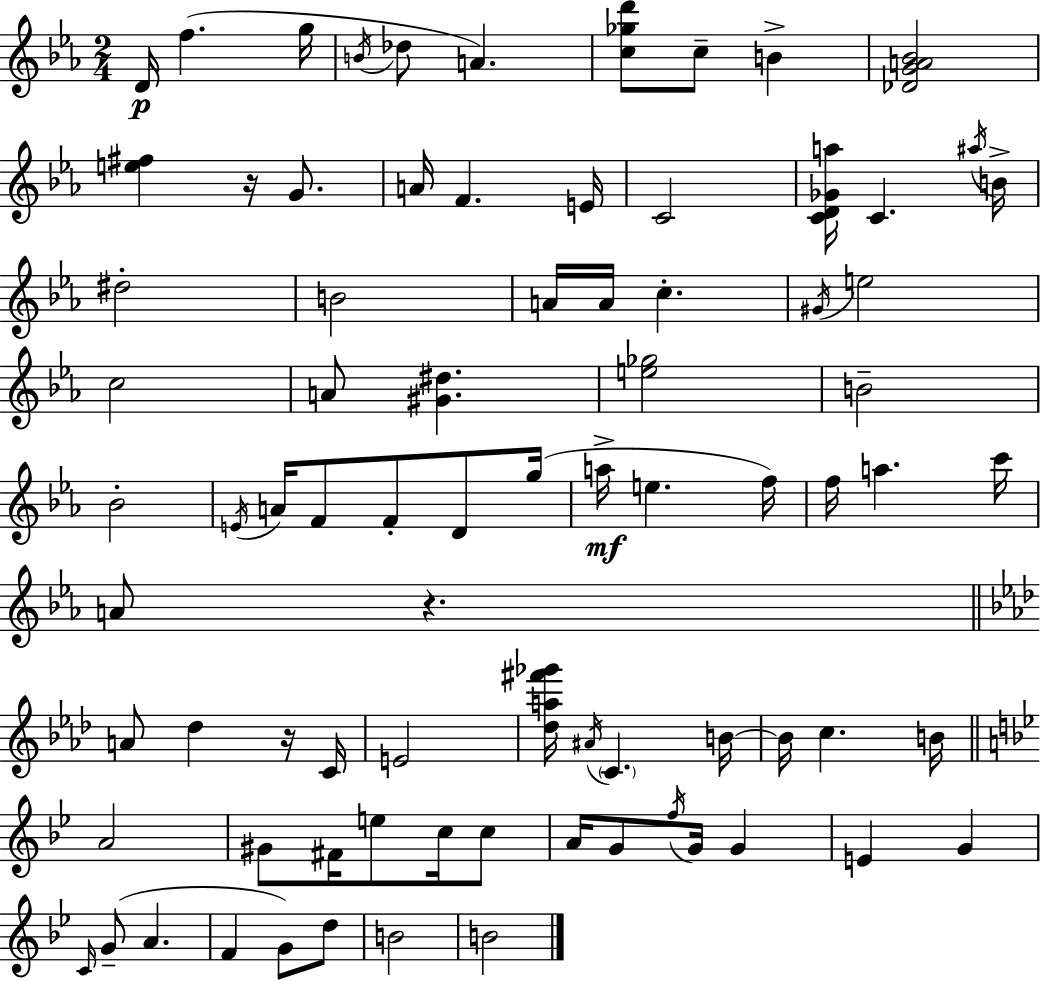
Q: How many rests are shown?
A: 3